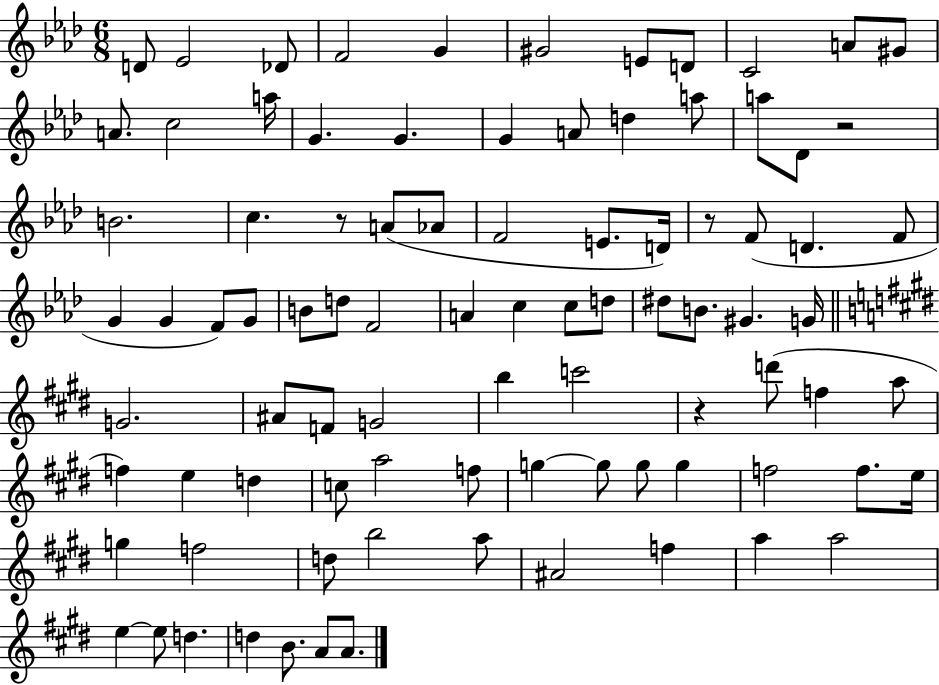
X:1
T:
M:6/8
L:1/8
K:Ab
=D E4 _D | F4 G2 | ^G4 =E =D | C4 =A ^G |
=A3/2 c4 =a/2 | G3 G3 | G2 =A =d2 =a | =a D z4 |
=B6 | c3 z (=A _A | F4 =E3/2 =D/2) | z (F =D3 F |
G2 G2 F) G | =B =d F4 | =A2 c2 c =d | ^d =B3/2 ^G3 =G/2 ||
K:E
=G6 | ^A =F =G4 | b2 =c'4 | z2 (=d' =f2 a |
=f2) e2 =d2 | =c a4 =f | =g2- =g =g =g2 | =f4 =f3/2 e/2 |
=g2 =f4 | =d b4 a | ^A4 =f2 | a2 a4 |
e2- e =d3 | =d2 B3/2 A A3/2 |]